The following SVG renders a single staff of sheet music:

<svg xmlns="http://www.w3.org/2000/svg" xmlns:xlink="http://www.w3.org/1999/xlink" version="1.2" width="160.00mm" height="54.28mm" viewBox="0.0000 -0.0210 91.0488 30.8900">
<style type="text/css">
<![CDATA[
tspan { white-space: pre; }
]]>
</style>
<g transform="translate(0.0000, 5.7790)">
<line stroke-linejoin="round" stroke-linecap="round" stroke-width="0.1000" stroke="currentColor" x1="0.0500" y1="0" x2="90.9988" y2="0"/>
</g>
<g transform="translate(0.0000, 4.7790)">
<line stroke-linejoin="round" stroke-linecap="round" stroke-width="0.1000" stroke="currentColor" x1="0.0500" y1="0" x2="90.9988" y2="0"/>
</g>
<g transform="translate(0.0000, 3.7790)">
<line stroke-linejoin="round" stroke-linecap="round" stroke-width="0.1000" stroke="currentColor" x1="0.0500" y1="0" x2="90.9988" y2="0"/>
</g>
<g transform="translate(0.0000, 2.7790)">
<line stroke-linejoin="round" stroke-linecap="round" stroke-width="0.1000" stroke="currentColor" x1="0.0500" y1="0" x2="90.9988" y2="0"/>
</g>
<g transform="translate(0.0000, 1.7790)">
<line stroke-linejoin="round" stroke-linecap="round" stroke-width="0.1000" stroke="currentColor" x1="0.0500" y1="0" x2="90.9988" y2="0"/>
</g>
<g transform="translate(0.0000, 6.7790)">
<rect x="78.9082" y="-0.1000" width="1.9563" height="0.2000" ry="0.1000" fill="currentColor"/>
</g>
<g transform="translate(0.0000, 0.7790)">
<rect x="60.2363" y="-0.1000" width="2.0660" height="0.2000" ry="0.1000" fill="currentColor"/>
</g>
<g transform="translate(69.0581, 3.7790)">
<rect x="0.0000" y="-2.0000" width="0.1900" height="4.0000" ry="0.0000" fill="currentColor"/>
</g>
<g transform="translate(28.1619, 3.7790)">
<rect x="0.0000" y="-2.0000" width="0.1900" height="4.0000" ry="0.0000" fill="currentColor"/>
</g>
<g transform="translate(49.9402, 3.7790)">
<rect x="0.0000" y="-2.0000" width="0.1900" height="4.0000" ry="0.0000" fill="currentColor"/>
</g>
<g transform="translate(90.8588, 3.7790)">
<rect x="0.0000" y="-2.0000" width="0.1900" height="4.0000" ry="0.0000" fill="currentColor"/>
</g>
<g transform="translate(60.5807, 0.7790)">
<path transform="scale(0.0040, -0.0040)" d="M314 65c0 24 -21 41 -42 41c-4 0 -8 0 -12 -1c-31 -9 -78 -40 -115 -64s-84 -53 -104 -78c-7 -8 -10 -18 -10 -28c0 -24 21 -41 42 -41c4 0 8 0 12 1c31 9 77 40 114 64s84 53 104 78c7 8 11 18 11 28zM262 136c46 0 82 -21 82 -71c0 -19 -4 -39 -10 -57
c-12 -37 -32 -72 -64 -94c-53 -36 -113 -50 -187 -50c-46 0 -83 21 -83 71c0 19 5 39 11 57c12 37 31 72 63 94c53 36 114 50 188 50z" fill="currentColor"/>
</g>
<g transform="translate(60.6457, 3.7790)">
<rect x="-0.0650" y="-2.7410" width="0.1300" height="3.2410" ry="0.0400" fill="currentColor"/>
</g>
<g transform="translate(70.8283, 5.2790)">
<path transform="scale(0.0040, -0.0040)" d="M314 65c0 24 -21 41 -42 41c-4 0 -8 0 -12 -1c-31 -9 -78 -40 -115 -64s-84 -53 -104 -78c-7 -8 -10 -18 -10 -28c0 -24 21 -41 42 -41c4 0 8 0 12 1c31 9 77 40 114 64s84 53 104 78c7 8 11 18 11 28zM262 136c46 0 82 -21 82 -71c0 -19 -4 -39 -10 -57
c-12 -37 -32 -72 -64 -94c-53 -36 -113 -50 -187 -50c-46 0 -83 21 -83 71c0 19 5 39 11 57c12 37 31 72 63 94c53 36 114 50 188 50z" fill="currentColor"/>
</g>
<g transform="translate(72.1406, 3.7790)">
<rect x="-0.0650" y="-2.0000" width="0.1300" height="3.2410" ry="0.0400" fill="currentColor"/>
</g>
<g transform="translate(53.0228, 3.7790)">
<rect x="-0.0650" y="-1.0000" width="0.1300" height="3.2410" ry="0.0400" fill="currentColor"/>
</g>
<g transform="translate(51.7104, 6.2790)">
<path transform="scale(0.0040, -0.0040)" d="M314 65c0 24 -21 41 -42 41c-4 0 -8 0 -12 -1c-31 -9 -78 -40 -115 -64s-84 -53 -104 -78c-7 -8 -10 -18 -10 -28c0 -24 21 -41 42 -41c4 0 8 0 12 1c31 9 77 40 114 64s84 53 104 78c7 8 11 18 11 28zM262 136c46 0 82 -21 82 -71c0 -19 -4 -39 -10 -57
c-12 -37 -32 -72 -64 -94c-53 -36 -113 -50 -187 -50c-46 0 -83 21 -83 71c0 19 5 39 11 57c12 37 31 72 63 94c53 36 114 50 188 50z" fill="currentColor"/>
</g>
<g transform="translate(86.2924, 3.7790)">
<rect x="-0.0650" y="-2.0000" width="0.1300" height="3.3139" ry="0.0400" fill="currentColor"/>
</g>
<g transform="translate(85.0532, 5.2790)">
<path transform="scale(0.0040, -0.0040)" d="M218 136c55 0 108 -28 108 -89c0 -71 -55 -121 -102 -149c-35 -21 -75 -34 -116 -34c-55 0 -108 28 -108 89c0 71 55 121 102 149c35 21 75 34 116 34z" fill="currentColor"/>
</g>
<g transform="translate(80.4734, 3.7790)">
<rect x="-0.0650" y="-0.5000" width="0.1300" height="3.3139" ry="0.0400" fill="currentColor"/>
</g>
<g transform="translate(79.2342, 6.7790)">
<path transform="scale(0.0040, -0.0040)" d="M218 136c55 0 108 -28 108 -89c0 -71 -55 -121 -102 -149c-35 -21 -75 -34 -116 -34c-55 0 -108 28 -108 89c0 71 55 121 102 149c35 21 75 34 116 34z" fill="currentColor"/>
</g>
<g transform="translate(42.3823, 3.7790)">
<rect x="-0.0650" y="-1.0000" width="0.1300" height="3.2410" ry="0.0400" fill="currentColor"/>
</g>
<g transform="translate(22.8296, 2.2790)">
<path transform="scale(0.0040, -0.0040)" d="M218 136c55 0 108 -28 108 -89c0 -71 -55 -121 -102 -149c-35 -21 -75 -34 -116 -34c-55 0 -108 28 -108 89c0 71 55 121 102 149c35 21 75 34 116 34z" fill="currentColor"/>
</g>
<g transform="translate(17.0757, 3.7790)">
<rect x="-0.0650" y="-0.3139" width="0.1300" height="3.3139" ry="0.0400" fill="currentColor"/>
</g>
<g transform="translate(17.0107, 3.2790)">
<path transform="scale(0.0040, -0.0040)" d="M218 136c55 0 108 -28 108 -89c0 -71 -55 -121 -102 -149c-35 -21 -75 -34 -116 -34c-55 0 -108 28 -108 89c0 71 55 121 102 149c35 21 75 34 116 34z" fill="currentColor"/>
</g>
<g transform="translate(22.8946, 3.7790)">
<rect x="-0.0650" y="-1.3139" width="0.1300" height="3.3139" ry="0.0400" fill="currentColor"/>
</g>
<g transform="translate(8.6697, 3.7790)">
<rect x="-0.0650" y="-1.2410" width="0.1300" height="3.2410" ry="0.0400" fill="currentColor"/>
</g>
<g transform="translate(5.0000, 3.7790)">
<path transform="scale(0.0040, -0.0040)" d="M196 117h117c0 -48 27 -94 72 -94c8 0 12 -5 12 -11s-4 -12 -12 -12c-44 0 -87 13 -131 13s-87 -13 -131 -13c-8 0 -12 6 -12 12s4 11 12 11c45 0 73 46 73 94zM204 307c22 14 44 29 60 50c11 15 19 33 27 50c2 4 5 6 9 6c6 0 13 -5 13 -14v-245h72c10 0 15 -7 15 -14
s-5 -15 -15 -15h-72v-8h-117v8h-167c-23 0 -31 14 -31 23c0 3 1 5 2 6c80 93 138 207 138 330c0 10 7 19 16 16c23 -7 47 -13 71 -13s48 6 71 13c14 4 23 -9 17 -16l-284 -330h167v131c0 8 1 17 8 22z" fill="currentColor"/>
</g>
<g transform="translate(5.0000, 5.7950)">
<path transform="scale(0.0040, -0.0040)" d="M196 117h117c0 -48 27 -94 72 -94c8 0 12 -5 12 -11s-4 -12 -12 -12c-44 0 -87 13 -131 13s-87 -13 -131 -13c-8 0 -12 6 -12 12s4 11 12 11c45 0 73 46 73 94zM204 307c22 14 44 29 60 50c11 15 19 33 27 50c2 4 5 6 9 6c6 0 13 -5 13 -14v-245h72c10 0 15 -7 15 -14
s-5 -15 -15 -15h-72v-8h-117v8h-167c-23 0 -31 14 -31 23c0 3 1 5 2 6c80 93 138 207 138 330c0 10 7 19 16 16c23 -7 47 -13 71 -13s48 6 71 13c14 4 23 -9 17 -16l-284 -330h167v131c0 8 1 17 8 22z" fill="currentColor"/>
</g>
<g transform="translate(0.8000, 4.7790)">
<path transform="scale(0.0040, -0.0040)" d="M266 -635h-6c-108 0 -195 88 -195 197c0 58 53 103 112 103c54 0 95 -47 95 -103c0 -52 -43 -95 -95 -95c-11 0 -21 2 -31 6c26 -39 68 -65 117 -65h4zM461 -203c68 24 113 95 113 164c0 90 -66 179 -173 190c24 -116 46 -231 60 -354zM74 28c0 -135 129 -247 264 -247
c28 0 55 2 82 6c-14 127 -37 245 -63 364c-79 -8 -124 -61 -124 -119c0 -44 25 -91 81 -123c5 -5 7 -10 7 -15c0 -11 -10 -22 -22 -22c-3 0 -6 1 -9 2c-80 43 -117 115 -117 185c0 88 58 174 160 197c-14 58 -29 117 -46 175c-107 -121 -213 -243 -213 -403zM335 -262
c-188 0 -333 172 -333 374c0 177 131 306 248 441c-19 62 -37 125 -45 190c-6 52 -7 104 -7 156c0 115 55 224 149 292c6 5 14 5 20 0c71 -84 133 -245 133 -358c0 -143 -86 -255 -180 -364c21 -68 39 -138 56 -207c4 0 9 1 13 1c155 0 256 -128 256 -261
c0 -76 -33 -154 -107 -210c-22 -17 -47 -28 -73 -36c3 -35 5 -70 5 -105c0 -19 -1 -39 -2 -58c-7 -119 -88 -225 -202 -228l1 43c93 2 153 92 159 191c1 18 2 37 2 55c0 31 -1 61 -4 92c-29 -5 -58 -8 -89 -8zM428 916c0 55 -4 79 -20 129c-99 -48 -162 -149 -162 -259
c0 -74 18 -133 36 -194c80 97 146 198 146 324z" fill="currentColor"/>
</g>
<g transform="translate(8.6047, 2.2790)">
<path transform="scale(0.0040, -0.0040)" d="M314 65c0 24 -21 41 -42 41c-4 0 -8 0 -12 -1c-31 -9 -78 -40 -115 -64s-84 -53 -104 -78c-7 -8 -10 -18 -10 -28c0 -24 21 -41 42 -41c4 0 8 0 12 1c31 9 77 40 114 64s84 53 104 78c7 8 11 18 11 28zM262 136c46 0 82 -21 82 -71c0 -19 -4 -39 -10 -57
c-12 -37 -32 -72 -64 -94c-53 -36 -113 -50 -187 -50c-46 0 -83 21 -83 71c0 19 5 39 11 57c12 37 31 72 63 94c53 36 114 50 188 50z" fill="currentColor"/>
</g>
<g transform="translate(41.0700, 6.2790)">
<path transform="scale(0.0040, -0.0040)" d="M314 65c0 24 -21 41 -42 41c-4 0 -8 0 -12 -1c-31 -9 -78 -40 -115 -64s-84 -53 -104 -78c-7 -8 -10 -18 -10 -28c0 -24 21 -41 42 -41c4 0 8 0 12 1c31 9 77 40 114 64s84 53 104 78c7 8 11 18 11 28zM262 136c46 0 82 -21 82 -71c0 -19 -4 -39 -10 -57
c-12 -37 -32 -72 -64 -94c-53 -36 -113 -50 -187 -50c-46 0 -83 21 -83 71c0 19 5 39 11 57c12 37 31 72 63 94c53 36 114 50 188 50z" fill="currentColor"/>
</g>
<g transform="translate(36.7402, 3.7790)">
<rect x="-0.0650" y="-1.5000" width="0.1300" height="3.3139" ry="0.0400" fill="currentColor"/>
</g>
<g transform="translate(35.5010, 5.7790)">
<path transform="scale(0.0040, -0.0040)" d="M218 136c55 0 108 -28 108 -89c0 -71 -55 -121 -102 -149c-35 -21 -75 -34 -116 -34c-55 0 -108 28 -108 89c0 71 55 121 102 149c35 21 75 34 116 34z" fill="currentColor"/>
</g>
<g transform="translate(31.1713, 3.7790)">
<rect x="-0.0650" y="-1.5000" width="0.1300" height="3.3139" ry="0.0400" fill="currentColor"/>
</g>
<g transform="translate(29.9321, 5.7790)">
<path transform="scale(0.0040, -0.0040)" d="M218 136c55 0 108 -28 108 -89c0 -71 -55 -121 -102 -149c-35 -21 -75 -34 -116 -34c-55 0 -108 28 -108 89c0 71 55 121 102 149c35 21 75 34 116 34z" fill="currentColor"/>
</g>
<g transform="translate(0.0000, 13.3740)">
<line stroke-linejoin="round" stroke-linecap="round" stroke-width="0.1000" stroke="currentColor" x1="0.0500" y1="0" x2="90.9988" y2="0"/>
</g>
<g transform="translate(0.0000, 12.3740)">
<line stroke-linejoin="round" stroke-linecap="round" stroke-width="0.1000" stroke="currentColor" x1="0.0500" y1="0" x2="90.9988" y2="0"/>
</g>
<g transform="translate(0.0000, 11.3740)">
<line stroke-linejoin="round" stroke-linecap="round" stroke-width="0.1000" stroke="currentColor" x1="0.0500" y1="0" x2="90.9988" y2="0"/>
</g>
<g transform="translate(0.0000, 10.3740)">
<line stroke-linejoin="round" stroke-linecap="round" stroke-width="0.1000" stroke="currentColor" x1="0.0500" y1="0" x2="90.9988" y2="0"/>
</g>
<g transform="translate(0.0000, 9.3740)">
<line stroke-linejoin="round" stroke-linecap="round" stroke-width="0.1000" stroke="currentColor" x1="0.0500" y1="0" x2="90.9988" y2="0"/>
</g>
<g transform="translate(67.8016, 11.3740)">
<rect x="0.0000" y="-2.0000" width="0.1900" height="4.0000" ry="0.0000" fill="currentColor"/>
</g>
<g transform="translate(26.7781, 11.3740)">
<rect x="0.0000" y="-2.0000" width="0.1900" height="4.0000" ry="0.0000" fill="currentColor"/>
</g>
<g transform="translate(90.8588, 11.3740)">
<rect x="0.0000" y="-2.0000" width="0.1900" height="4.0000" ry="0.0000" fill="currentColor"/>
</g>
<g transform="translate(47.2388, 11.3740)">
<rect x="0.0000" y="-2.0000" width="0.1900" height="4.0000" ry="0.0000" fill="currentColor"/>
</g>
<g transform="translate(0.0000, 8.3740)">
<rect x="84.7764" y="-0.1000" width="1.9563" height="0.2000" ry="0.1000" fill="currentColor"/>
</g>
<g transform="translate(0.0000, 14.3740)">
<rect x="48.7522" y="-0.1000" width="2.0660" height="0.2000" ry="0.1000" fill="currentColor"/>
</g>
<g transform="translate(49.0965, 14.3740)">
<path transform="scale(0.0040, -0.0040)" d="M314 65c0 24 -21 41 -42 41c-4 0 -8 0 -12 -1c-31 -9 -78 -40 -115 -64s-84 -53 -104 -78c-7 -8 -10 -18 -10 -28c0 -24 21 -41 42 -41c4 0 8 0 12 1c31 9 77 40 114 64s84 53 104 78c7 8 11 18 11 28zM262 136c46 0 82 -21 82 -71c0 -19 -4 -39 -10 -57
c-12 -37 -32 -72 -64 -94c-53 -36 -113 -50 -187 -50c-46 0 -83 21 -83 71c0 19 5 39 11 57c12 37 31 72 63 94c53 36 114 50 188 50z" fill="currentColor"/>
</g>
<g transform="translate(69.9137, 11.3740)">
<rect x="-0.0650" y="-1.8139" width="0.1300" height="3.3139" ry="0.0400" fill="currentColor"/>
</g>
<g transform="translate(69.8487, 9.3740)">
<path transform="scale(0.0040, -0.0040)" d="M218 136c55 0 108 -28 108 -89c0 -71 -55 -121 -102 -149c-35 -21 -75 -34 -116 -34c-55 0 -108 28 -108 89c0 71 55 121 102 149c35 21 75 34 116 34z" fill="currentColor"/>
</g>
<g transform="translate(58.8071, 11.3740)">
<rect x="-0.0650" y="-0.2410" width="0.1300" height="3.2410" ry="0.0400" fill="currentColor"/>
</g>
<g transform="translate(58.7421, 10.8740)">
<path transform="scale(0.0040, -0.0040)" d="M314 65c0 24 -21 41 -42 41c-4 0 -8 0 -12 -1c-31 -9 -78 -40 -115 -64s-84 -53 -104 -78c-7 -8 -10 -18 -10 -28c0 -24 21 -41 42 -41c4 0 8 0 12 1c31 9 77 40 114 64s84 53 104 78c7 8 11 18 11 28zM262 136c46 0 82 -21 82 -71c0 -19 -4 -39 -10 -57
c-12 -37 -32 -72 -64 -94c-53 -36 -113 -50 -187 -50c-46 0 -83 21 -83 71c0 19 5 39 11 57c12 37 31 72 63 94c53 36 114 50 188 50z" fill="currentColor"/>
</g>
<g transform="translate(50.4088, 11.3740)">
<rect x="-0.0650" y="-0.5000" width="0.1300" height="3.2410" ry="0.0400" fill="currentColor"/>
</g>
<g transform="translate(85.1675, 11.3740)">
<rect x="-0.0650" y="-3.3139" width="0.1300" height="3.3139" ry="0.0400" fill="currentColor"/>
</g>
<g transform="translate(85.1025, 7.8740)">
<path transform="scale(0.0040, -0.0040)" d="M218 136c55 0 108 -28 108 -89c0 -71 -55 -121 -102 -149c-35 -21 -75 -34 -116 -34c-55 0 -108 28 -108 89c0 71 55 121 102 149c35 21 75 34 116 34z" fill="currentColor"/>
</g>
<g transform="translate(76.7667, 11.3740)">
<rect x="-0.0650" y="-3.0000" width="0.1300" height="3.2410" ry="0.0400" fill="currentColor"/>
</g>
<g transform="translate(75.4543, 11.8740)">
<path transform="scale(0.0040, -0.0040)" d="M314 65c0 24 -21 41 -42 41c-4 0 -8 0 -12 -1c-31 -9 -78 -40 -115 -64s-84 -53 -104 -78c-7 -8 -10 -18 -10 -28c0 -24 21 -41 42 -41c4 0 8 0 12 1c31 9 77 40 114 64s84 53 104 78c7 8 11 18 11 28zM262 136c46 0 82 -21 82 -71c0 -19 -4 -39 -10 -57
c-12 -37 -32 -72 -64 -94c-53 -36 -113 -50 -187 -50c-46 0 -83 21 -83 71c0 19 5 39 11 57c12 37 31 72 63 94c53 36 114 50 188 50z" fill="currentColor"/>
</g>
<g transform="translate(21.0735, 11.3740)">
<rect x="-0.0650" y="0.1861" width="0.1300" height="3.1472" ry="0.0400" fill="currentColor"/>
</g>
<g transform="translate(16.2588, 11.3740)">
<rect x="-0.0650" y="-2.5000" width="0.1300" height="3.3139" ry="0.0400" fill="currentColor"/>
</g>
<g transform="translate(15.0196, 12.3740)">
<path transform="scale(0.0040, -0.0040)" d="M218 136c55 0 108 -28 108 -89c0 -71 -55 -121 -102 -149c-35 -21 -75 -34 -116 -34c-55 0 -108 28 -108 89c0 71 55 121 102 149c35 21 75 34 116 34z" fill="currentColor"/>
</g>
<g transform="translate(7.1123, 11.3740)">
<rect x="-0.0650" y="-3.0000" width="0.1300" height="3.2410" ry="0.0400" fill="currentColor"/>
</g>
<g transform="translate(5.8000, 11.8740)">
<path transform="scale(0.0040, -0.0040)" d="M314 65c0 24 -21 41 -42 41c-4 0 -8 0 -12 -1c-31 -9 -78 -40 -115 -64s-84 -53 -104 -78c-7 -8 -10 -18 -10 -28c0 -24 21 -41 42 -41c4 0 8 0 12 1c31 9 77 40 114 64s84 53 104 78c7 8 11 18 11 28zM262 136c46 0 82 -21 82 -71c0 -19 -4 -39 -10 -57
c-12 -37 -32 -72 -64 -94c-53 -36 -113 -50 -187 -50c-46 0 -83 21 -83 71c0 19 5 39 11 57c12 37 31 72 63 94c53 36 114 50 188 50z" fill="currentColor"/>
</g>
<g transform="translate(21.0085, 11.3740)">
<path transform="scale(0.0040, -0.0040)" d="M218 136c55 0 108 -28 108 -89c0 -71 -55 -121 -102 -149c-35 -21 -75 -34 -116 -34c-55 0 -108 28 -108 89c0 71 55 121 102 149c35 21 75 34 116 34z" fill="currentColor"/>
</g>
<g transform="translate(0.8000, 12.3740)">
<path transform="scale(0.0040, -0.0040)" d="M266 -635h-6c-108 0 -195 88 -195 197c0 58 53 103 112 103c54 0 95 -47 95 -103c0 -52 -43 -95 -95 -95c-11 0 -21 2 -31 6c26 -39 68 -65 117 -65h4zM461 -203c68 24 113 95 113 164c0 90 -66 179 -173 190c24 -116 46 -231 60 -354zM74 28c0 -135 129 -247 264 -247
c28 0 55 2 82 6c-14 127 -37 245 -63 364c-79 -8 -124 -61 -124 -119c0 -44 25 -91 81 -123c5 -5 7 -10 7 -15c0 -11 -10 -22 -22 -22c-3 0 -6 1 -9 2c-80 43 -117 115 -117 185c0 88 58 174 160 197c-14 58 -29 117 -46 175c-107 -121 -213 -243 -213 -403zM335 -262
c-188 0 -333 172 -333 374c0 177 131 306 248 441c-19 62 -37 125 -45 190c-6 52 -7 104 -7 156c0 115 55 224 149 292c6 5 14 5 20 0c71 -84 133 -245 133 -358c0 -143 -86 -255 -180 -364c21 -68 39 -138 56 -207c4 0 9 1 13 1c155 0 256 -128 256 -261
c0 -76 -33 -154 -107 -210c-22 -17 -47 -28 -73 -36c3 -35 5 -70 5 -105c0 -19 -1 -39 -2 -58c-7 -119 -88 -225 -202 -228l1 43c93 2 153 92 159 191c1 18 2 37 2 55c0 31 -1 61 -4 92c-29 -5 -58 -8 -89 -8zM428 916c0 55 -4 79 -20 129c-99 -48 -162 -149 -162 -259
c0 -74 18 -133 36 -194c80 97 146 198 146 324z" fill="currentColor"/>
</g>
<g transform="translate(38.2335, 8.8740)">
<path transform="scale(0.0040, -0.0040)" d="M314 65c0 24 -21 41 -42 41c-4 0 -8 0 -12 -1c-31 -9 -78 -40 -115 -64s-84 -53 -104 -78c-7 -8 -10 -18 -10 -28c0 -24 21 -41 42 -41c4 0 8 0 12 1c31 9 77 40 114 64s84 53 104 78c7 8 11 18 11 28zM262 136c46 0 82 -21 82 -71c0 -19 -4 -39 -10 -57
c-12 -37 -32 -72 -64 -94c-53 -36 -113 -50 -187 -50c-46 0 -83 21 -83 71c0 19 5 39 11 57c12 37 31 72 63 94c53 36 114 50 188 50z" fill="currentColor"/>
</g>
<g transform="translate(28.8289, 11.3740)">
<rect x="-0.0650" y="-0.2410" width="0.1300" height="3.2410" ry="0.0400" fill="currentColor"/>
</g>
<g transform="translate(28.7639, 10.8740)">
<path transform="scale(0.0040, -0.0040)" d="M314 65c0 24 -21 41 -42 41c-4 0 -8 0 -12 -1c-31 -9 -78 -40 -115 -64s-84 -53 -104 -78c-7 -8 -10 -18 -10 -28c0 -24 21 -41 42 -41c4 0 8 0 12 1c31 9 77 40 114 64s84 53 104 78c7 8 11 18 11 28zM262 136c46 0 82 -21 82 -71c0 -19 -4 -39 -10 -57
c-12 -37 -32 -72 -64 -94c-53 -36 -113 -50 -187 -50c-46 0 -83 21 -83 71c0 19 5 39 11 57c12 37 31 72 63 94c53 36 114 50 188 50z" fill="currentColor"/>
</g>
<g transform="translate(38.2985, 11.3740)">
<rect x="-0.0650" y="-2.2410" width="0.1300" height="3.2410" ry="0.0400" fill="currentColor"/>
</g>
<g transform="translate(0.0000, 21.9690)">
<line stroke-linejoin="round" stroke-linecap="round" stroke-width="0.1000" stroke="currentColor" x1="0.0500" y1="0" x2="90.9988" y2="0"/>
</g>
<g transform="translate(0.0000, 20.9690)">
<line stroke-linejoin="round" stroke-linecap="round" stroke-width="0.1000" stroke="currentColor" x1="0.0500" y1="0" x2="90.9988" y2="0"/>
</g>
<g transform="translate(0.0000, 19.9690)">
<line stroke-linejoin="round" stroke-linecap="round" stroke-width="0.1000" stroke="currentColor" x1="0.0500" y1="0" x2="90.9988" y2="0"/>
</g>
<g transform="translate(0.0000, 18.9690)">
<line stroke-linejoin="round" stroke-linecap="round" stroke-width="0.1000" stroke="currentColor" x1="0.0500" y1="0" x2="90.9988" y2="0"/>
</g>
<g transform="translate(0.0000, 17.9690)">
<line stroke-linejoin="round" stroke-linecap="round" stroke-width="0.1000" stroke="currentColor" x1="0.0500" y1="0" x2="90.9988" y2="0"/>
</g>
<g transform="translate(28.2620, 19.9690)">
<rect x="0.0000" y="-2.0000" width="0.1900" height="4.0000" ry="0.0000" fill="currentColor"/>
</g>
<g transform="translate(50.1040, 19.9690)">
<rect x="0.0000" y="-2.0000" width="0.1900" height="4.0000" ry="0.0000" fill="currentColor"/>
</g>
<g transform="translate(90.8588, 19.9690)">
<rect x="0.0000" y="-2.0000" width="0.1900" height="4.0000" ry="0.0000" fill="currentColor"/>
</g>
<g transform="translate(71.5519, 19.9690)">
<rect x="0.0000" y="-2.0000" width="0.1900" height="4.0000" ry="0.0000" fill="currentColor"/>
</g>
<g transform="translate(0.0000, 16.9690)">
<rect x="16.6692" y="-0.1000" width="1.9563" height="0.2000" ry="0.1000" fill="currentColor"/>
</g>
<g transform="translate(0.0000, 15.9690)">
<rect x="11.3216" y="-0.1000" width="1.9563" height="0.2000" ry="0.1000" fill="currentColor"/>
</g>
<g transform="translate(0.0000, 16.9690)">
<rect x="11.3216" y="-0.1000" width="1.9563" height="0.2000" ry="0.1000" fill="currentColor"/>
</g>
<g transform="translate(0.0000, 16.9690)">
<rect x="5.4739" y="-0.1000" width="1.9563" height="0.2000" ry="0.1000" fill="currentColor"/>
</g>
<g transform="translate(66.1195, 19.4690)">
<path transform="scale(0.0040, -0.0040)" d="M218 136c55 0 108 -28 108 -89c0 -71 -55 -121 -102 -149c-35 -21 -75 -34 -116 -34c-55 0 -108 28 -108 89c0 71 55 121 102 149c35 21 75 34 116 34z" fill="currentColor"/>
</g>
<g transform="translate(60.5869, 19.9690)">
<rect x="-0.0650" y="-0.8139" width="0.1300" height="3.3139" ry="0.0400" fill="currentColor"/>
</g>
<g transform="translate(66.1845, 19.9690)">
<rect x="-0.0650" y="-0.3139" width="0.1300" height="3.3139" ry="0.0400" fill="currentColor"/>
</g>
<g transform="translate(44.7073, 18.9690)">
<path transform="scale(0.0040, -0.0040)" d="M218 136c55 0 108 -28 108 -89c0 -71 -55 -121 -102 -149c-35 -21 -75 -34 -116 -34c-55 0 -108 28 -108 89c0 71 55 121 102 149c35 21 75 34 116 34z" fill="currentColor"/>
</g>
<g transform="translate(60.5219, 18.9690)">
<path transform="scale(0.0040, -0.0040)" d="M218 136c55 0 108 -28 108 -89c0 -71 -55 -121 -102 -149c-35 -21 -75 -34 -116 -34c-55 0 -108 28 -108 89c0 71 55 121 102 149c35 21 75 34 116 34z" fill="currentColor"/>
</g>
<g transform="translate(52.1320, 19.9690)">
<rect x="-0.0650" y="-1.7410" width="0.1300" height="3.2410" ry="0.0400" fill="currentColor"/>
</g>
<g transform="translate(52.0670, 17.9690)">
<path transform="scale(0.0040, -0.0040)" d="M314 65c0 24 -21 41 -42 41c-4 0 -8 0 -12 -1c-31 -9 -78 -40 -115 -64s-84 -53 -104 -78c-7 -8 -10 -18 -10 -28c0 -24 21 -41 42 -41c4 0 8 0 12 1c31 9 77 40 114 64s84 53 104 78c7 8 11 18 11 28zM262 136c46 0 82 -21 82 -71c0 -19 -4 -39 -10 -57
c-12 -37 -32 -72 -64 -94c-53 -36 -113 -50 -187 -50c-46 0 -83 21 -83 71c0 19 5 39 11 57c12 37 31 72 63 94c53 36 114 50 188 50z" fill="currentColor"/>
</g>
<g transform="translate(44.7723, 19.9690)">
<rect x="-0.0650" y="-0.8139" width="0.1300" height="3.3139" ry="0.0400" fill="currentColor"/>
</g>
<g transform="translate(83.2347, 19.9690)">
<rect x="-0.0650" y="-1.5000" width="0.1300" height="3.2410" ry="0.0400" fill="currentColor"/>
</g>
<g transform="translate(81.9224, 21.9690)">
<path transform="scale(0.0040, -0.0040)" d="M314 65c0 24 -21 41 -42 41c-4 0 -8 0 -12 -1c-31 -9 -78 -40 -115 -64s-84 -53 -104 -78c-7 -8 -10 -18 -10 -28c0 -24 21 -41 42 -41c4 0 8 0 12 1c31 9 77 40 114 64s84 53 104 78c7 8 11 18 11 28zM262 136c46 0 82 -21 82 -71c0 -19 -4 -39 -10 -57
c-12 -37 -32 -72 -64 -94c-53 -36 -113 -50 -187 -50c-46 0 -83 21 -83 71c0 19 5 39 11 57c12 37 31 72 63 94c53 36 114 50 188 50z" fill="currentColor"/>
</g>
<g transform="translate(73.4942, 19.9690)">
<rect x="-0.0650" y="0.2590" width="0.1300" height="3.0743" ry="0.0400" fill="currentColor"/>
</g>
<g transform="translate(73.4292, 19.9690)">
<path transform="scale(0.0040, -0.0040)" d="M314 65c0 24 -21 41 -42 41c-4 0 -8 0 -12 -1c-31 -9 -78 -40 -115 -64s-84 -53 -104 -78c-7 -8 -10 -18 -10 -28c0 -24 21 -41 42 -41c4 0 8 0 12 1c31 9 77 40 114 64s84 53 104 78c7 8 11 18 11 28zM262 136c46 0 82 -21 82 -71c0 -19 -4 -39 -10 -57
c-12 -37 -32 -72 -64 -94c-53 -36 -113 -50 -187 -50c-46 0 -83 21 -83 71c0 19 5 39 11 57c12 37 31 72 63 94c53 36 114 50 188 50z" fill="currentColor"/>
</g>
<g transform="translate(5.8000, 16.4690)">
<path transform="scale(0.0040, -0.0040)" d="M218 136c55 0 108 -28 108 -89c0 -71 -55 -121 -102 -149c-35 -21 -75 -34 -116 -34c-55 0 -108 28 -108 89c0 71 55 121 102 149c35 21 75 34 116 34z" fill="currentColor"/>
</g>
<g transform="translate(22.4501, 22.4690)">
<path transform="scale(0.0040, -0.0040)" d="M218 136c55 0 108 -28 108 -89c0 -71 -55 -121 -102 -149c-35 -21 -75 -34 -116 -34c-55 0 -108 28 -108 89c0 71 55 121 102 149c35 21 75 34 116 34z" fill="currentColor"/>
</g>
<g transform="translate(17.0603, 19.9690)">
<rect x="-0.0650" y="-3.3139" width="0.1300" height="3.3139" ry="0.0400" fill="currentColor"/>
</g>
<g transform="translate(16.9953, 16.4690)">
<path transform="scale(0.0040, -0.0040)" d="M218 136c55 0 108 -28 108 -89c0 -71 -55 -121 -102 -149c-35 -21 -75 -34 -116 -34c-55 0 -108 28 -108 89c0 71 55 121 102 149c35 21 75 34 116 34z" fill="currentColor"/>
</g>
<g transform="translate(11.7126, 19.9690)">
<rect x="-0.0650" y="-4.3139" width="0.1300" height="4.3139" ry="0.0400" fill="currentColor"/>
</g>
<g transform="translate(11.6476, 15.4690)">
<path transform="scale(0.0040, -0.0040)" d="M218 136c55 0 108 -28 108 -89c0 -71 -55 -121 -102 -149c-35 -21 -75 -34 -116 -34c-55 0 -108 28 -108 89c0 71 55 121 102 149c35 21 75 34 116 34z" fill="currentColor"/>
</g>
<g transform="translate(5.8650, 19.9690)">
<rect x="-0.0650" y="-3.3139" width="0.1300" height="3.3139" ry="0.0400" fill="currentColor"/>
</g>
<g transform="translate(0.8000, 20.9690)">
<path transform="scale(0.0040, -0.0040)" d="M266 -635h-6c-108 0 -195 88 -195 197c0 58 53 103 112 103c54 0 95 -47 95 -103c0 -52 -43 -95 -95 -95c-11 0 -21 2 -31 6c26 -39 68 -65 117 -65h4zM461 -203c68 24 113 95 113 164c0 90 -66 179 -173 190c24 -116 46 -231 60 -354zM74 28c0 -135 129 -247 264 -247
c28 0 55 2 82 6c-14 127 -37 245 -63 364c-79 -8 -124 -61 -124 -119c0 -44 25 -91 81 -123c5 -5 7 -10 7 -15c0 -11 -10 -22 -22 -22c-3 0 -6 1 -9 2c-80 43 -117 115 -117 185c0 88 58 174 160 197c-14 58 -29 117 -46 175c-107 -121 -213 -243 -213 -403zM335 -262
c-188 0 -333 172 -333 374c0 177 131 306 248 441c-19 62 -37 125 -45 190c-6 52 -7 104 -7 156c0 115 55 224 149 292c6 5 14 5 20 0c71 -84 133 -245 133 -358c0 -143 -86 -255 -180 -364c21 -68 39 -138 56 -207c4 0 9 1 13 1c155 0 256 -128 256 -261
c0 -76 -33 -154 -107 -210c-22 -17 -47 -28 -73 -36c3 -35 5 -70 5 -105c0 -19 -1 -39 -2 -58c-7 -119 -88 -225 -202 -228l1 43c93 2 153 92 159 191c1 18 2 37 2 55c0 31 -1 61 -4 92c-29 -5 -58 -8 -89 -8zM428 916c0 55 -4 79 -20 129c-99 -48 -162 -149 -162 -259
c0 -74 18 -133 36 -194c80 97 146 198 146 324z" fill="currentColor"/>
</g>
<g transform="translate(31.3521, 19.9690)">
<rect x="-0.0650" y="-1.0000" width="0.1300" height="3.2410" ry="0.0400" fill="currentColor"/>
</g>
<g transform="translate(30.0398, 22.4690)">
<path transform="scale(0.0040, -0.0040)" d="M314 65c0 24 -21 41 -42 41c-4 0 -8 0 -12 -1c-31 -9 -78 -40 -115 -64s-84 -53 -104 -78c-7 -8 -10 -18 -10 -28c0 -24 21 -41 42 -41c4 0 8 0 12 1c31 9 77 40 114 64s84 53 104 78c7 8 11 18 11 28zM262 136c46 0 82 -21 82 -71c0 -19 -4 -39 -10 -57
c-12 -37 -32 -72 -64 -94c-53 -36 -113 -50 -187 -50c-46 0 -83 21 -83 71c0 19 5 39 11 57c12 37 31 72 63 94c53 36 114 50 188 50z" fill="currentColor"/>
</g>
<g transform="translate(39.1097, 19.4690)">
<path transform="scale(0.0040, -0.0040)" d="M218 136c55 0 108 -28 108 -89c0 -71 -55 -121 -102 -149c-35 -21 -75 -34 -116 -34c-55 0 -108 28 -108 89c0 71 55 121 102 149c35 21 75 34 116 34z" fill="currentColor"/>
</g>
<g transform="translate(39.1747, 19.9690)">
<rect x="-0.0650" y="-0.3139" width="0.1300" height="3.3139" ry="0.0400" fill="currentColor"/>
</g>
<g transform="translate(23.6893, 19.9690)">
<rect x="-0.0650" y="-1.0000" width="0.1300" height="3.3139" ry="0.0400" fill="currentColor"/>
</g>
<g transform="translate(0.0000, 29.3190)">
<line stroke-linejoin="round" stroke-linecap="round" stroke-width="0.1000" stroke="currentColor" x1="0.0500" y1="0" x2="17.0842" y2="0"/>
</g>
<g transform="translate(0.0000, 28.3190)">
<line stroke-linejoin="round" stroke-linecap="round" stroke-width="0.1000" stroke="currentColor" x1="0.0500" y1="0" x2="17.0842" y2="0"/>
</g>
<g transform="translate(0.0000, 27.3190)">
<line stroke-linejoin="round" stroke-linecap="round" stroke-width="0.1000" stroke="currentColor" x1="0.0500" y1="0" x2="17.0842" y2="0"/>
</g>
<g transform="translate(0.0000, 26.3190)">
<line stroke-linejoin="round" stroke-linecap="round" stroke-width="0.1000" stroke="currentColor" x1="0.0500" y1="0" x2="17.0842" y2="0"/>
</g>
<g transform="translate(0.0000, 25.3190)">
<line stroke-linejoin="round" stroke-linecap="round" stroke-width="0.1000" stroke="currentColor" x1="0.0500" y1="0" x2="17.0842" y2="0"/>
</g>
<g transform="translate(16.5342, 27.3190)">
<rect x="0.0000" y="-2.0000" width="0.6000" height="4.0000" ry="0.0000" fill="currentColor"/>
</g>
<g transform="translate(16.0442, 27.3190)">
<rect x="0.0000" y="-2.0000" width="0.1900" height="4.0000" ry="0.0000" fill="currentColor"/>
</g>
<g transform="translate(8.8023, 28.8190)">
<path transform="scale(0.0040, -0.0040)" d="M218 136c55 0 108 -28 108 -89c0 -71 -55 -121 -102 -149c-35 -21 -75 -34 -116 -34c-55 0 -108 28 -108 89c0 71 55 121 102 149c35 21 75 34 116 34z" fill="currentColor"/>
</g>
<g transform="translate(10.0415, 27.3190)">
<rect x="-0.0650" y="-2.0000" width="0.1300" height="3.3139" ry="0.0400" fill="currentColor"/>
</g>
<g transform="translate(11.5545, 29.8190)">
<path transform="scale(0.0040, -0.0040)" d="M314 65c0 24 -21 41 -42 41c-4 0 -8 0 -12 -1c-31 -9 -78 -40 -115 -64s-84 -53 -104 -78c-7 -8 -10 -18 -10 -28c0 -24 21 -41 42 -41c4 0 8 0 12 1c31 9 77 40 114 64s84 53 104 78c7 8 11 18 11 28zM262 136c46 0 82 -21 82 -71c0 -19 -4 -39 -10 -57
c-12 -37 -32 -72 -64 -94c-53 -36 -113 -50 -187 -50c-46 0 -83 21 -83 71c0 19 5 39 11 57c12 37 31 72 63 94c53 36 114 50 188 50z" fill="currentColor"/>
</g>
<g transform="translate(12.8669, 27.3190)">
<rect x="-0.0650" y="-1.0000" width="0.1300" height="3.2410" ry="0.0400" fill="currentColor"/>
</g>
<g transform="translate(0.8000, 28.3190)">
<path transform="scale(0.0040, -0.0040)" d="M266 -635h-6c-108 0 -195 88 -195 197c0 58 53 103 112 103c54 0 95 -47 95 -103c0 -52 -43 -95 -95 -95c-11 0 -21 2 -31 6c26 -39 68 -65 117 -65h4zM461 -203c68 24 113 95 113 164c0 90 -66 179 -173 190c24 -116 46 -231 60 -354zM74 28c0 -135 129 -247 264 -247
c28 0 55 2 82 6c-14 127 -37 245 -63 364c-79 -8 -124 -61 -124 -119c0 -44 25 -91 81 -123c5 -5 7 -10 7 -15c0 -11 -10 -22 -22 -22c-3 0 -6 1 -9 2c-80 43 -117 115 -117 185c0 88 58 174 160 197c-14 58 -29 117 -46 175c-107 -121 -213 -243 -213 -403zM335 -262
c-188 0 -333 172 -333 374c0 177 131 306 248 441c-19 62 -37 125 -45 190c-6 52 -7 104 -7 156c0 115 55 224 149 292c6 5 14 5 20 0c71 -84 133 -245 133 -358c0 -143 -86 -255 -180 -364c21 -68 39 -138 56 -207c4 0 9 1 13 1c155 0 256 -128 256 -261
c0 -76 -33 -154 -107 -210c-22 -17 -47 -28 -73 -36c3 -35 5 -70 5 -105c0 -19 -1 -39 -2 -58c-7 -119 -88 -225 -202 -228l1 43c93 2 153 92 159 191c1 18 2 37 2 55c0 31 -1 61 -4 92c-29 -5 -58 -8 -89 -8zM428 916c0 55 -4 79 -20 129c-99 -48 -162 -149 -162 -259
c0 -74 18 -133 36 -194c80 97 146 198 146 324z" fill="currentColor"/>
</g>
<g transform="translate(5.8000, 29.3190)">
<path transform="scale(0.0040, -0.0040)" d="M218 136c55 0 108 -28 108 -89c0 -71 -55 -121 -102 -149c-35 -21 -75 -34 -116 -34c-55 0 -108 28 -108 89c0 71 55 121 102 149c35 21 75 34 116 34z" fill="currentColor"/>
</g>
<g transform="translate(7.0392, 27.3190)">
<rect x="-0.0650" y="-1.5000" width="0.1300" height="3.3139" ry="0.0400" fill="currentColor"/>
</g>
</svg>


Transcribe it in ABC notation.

X:1
T:
M:4/4
L:1/8
K:C
e4 c2 e2 | E2 E2 D4 | D4 a4 | F4 C2 F2 |
A4 G2 B2 | c4 g4 | C4 c4 | f2 A4 b2 |
b2 d'2 b2 D2 | D4 c2 d2 | f4 d2 c2 | B4 E4 |
E2 F2 D4 |]